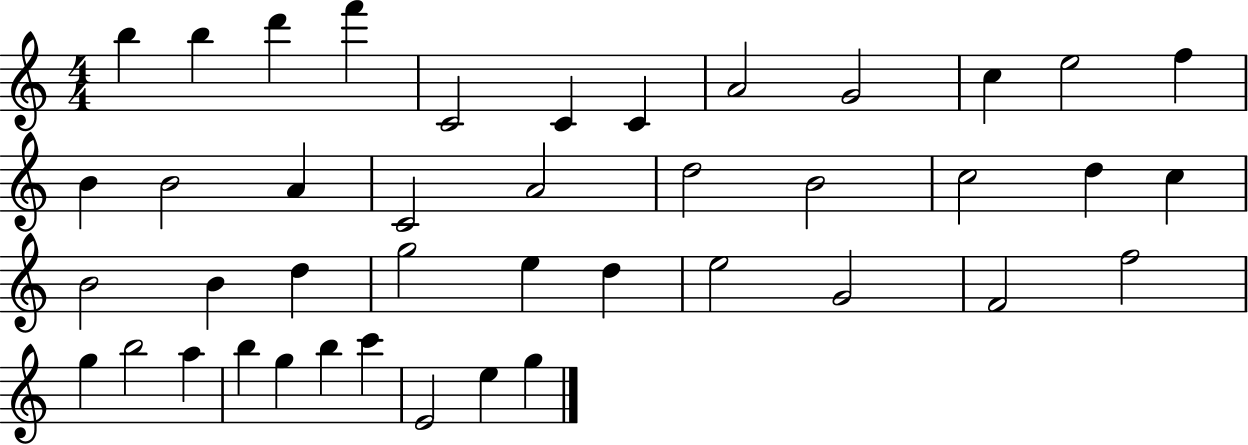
{
  \clef treble
  \numericTimeSignature
  \time 4/4
  \key c \major
  b''4 b''4 d'''4 f'''4 | c'2 c'4 c'4 | a'2 g'2 | c''4 e''2 f''4 | \break b'4 b'2 a'4 | c'2 a'2 | d''2 b'2 | c''2 d''4 c''4 | \break b'2 b'4 d''4 | g''2 e''4 d''4 | e''2 g'2 | f'2 f''2 | \break g''4 b''2 a''4 | b''4 g''4 b''4 c'''4 | e'2 e''4 g''4 | \bar "|."
}